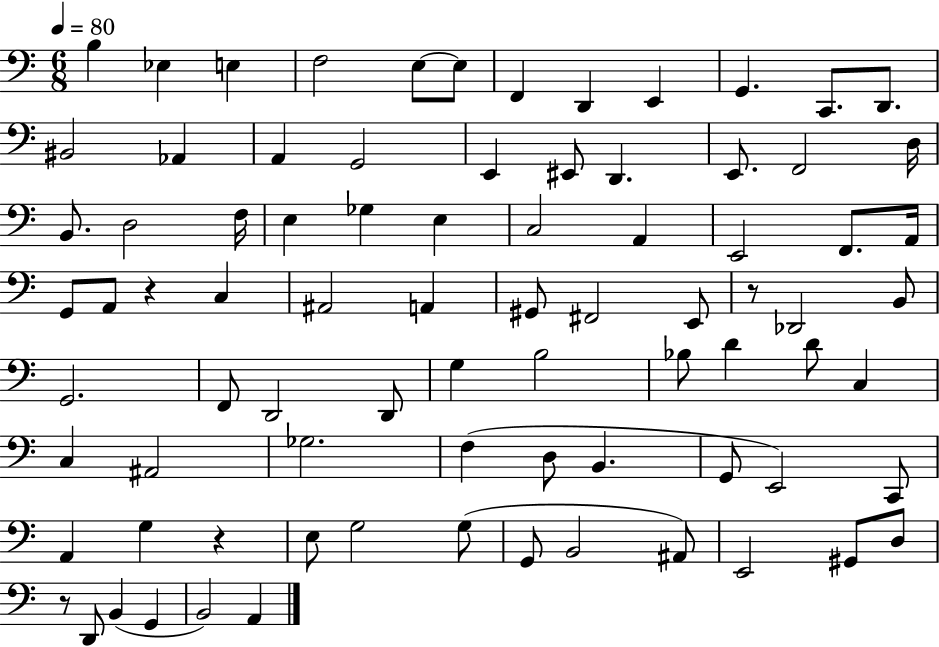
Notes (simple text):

B3/q Eb3/q E3/q F3/h E3/e E3/e F2/q D2/q E2/q G2/q. C2/e. D2/e. B#2/h Ab2/q A2/q G2/h E2/q E#2/e D2/q. E2/e. F2/h D3/s B2/e. D3/h F3/s E3/q Gb3/q E3/q C3/h A2/q E2/h F2/e. A2/s G2/e A2/e R/q C3/q A#2/h A2/q G#2/e F#2/h E2/e R/e Db2/h B2/e G2/h. F2/e D2/h D2/e G3/q B3/h Bb3/e D4/q D4/e C3/q C3/q A#2/h Gb3/h. F3/q D3/e B2/q. G2/e E2/h C2/e A2/q G3/q R/q E3/e G3/h G3/e G2/e B2/h A#2/e E2/h G#2/e D3/e R/e D2/e B2/q G2/q B2/h A2/q